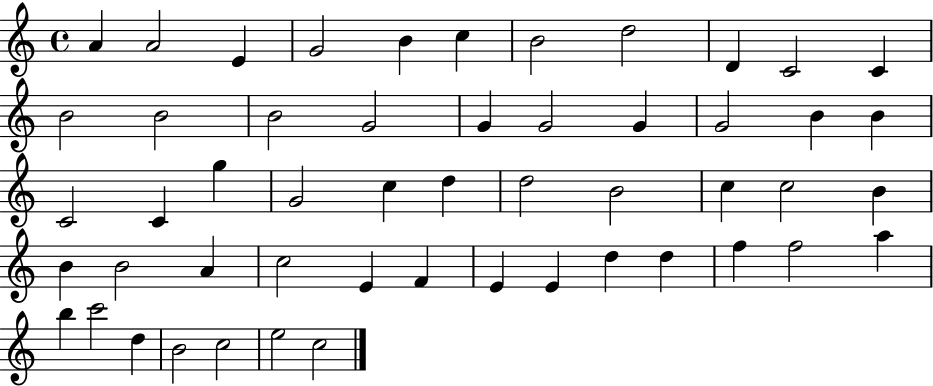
A4/q A4/h E4/q G4/h B4/q C5/q B4/h D5/h D4/q C4/h C4/q B4/h B4/h B4/h G4/h G4/q G4/h G4/q G4/h B4/q B4/q C4/h C4/q G5/q G4/h C5/q D5/q D5/h B4/h C5/q C5/h B4/q B4/q B4/h A4/q C5/h E4/q F4/q E4/q E4/q D5/q D5/q F5/q F5/h A5/q B5/q C6/h D5/q B4/h C5/h E5/h C5/h